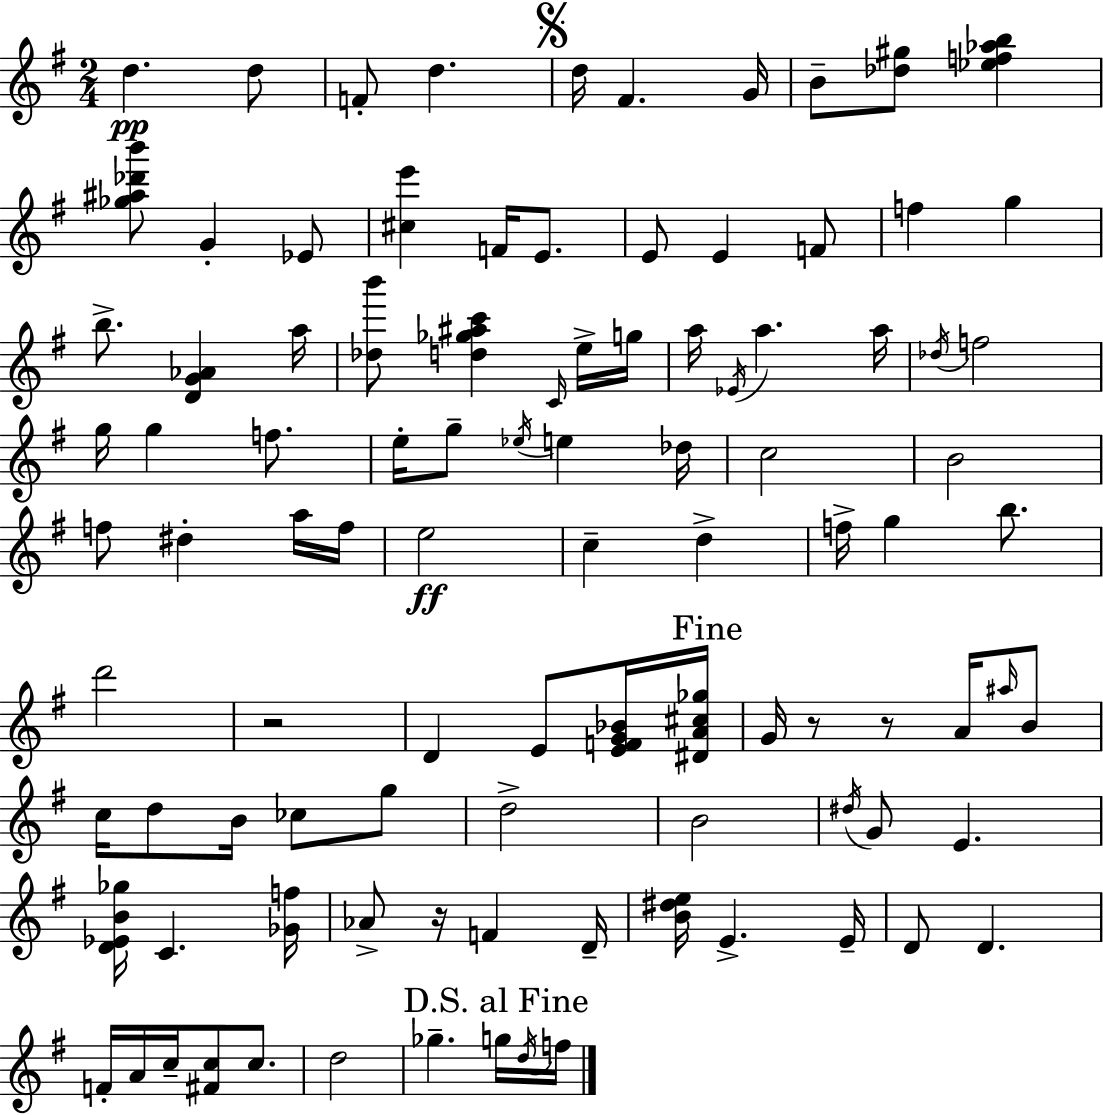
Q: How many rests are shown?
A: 4